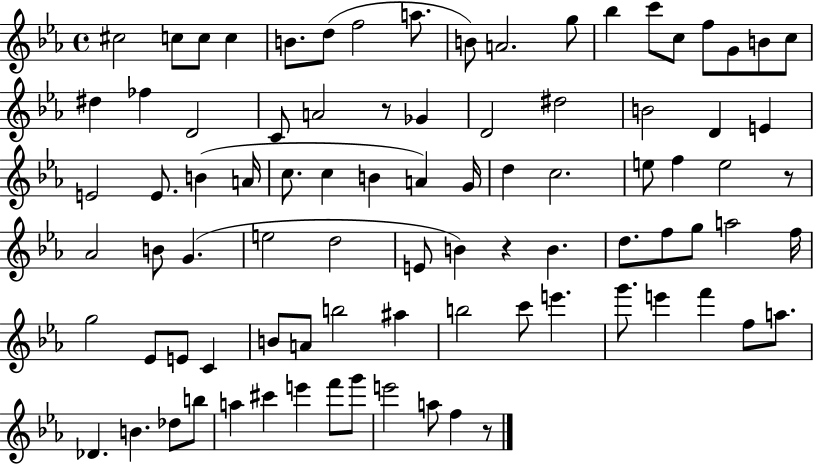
{
  \clef treble
  \time 4/4
  \defaultTimeSignature
  \key ees \major
  cis''2 c''8 c''8 c''4 | b'8. d''8( f''2 a''8. | b'8) a'2. g''8 | bes''4 c'''8 c''8 f''8 g'8 b'8 c''8 | \break dis''4 fes''4 d'2 | c'8 a'2 r8 ges'4 | d'2 dis''2 | b'2 d'4 e'4 | \break e'2 e'8. b'4( a'16 | c''8. c''4 b'4 a'4) g'16 | d''4 c''2. | e''8 f''4 e''2 r8 | \break aes'2 b'8 g'4.( | e''2 d''2 | e'8 b'4) r4 b'4. | d''8. f''8 g''8 a''2 f''16 | \break g''2 ees'8 e'8 c'4 | b'8 a'8 b''2 ais''4 | b''2 c'''8 e'''4. | g'''8. e'''4 f'''4 f''8 a''8. | \break des'4. b'4. des''8 b''8 | a''4 cis'''4 e'''4 f'''8 g'''8 | e'''2 a''8 f''4 r8 | \bar "|."
}